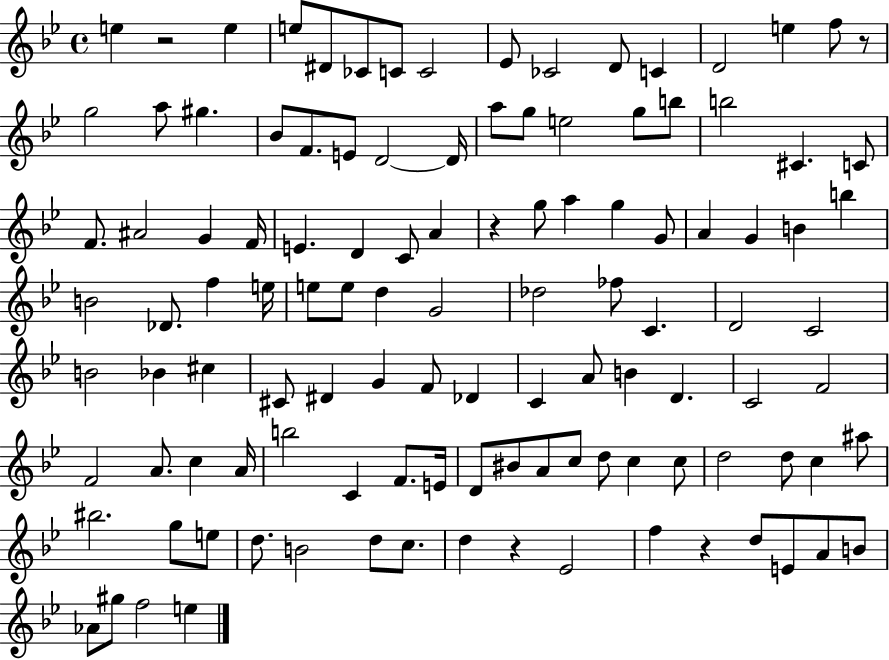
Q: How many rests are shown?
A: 5